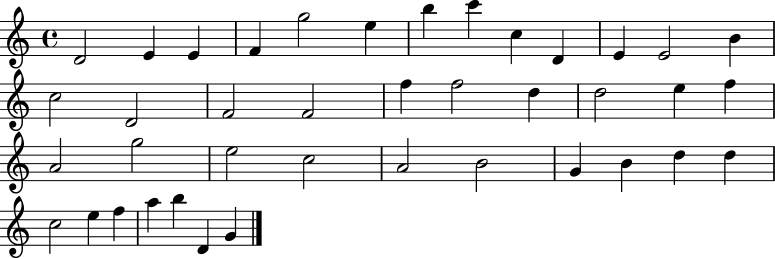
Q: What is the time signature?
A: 4/4